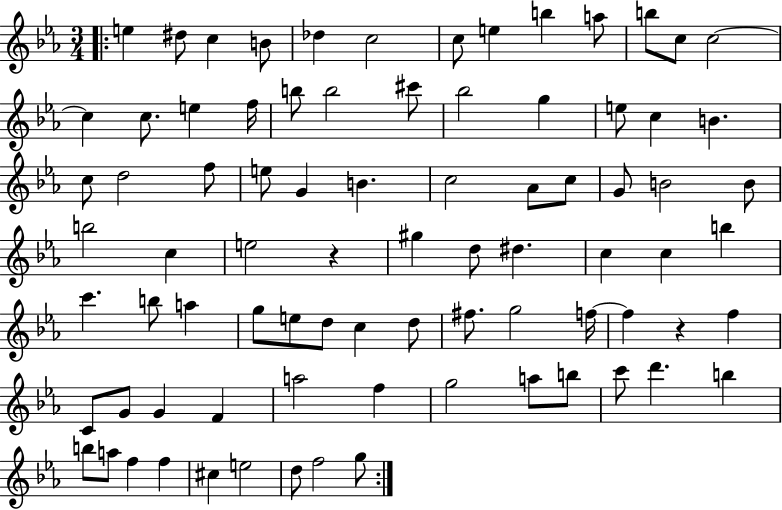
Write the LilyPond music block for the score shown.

{
  \clef treble
  \numericTimeSignature
  \time 3/4
  \key ees \major
  \repeat volta 2 { \bar ".|:" e''4 dis''8 c''4 b'8 | des''4 c''2 | c''8 e''4 b''4 a''8 | b''8 c''8 c''2~ | \break c''4 c''8. e''4 f''16 | b''8 b''2 cis'''8 | bes''2 g''4 | e''8 c''4 b'4. | \break c''8 d''2 f''8 | e''8 g'4 b'4. | c''2 aes'8 c''8 | g'8 b'2 b'8 | \break b''2 c''4 | e''2 r4 | gis''4 d''8 dis''4. | c''4 c''4 b''4 | \break c'''4. b''8 a''4 | g''8 e''8 d''8 c''4 d''8 | fis''8. g''2 f''16~ | f''4 r4 f''4 | \break c'8 g'8 g'4 f'4 | a''2 f''4 | g''2 a''8 b''8 | c'''8 d'''4. b''4 | \break b''8 a''8 f''4 f''4 | cis''4 e''2 | d''8 f''2 g''8 | }
}